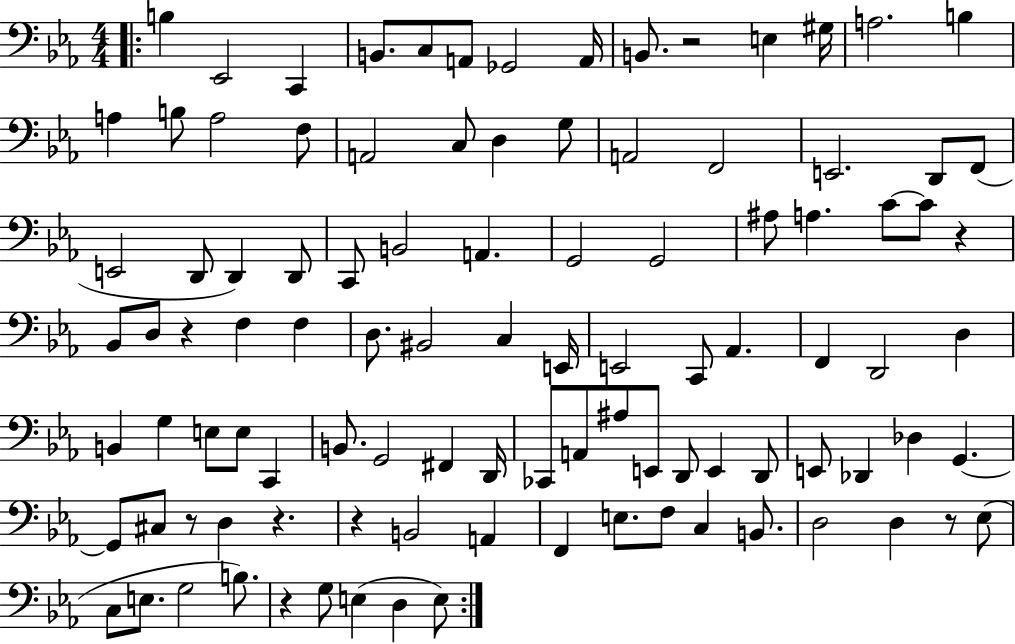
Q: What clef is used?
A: bass